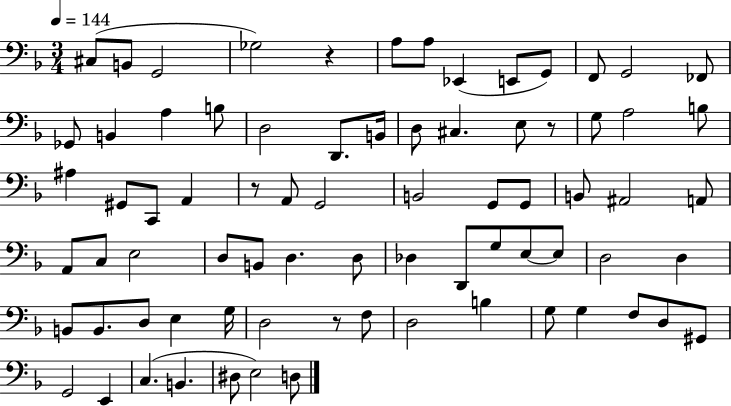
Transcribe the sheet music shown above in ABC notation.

X:1
T:
M:3/4
L:1/8
Q:1/4=144
K:F clef=bass
(^C, =B,, G,,4 | _G,4) z2 | A, A, (_E,,2 =E,, G,,) | F,, G,,4 _F,, |
_G,, =B,,2 A,2 =B, | D,4 D,,3/2 =B,,/2 | D, ^C,3 E, z | G, A,4 =B, |
^A,2 ^G,, C,, =A,,2 | z A,, G,,4 | =B,,4 G,, G,, | =B,, ^A,,4 =A,, |
A,, C, E,4 | D, =B,, D,3 D, | _D,2 =D,, G, E,- E, | D,4 D,2 |
=B,, =B,,3/2 D, E,2 G,/2 | D,4 z F, | D,4 =B,2 | G, G,2 F, D, ^G,, |
G,,4 E,,2 | (C,3 =B,,3 | ^D, E,4) =D, |]